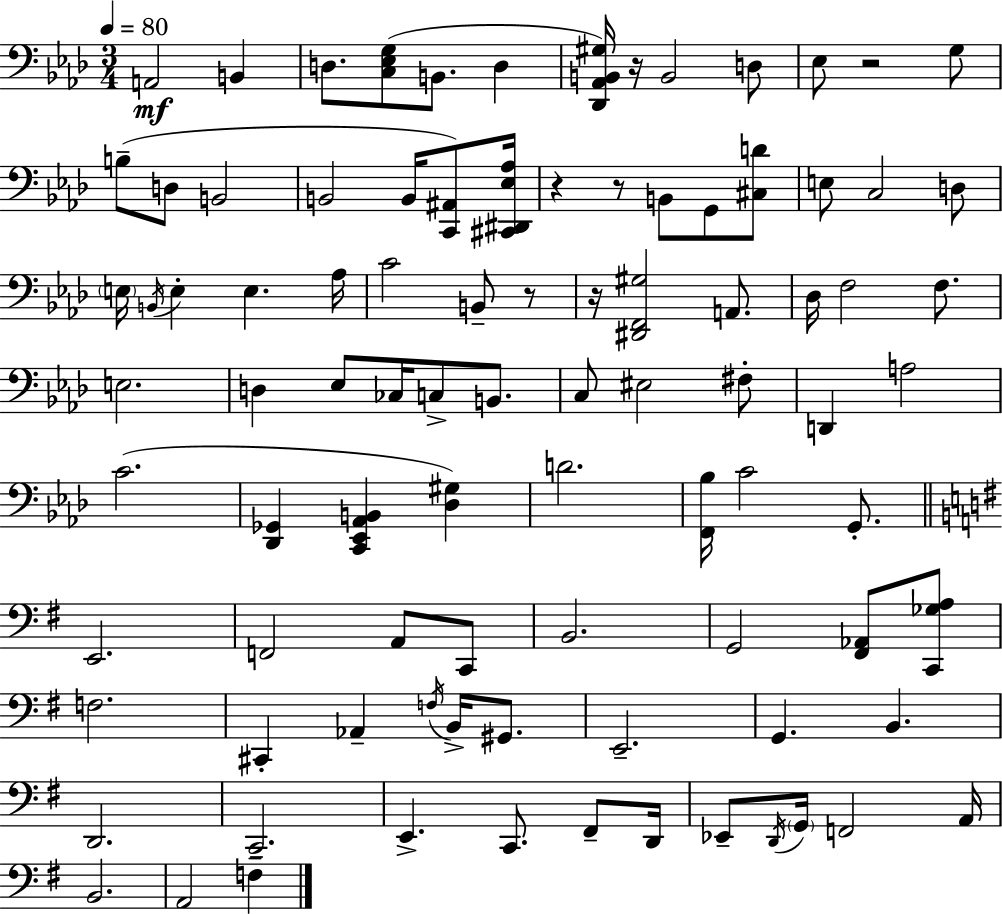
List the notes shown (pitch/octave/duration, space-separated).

A2/h B2/q D3/e. [C3,Eb3,G3]/e B2/e. D3/q [Db2,Ab2,B2,G#3]/s R/s B2/h D3/e Eb3/e R/h G3/e B3/e D3/e B2/h B2/h B2/s [C2,A#2]/e [C#2,D#2,Eb3,Ab3]/s R/q R/e B2/e G2/e [C#3,D4]/e E3/e C3/h D3/e E3/s {B2/s} E3/q E3/q. Ab3/s C4/h B2/e R/e R/s [D#2,F2,G#3]/h A2/e. Db3/s F3/h F3/e. E3/h. D3/q Eb3/e Cb3/s C3/e B2/e. C3/e E#3/h F#3/e D2/q A3/h C4/h. [Db2,Gb2]/q [C2,Eb2,Ab2,B2]/q [Db3,G#3]/q D4/h. [F2,Bb3]/s C4/h G2/e. E2/h. F2/h A2/e C2/e B2/h. G2/h [F#2,Ab2]/e [C2,Gb3,A3]/e F3/h. C#2/q Ab2/q {F3/s} B2/s G#2/e. E2/h. G2/q. B2/q. D2/h. C2/h. E2/q. C2/e. F#2/e D2/s Eb2/e {D2/s} G2/s F2/h A2/s B2/h. A2/h F3/q